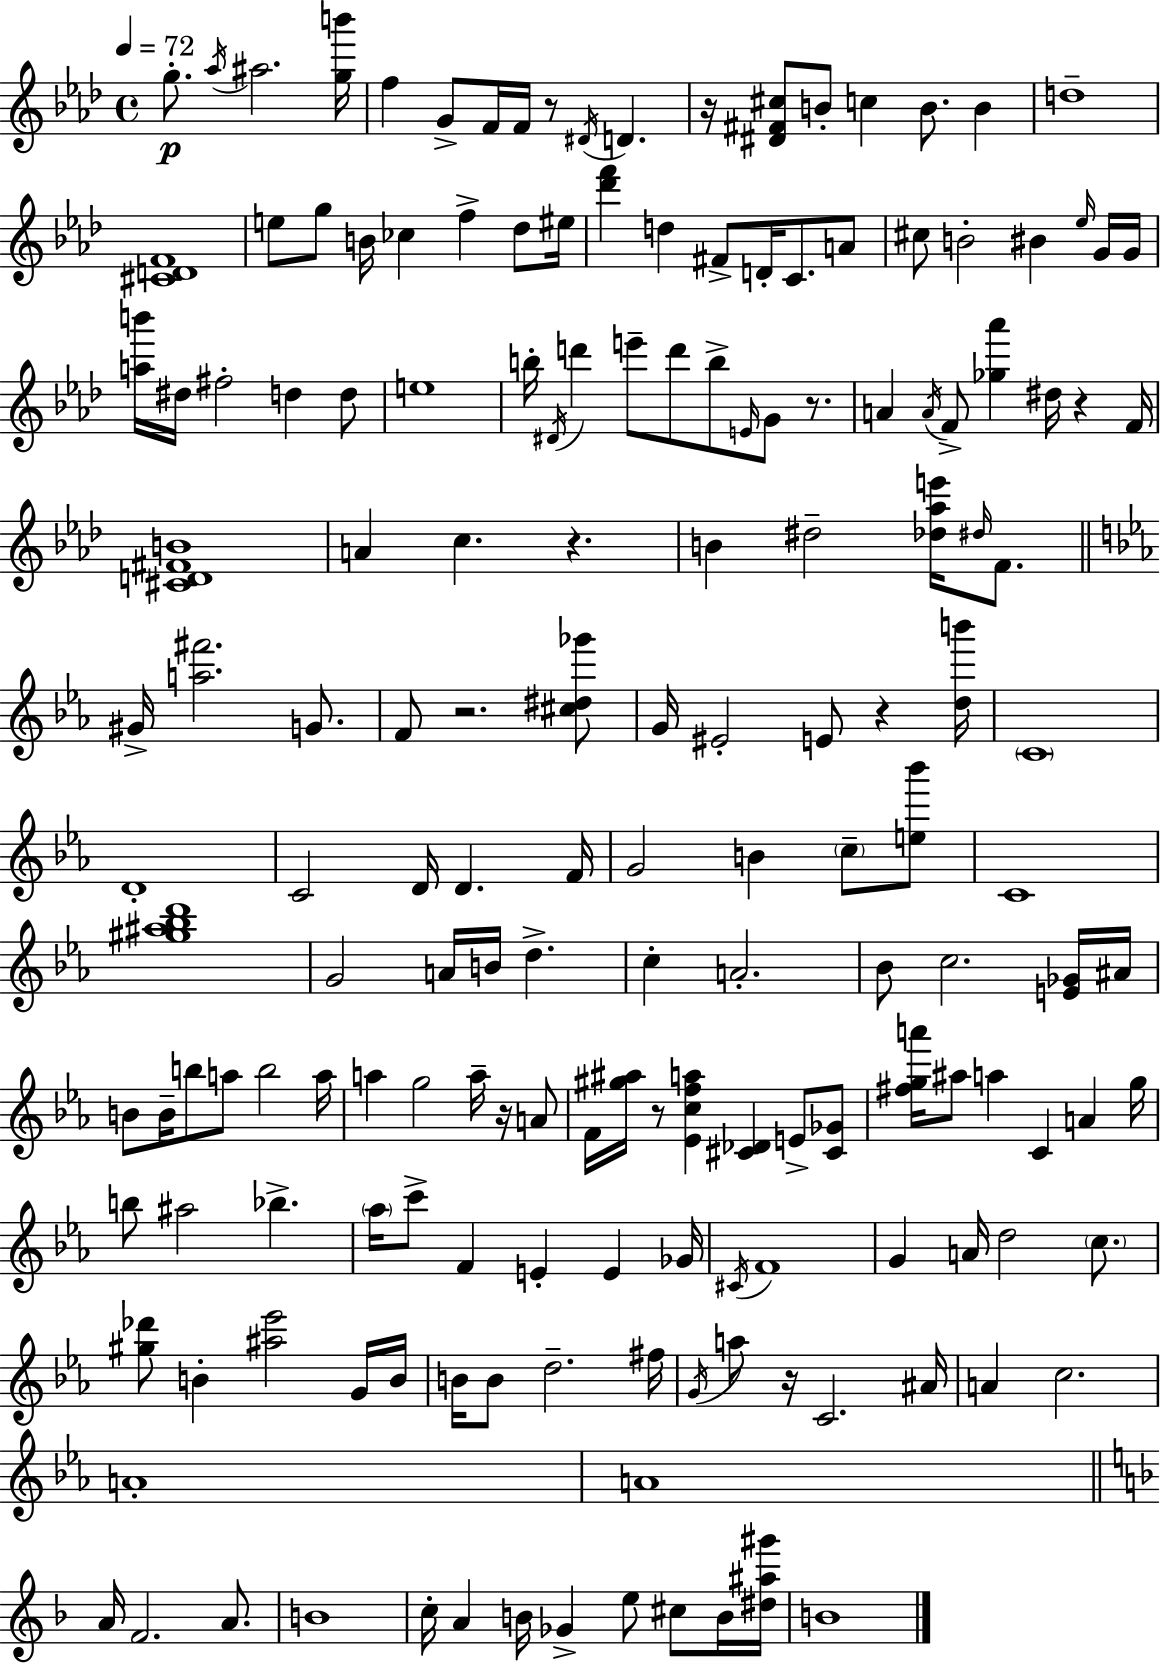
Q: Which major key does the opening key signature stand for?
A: Ab major